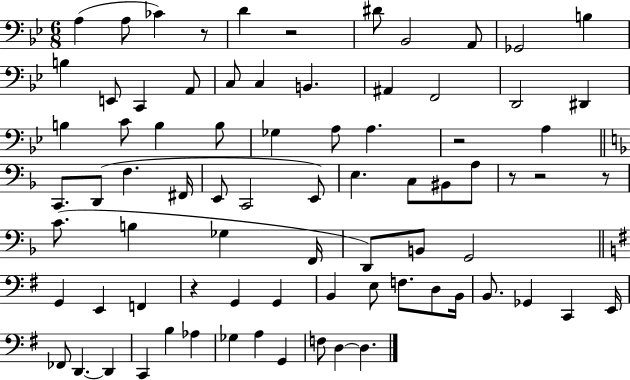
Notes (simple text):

A3/q A3/e Cb4/q R/e D4/q R/h D#4/e Bb2/h A2/e Gb2/h B3/q B3/q E2/e C2/q A2/e C3/e C3/q B2/q. A#2/q F2/h D2/h D#2/q B3/q C4/e B3/q B3/e Gb3/q A3/e A3/q. R/h A3/q C2/e. D2/e F3/q. F#2/s E2/e C2/h E2/e E3/q. C3/e B#2/e A3/e R/e R/h R/e C4/e. B3/q Gb3/q F2/s D2/e B2/e G2/h G2/q E2/q F2/q R/q G2/q G2/q B2/q E3/e F3/e. D3/e B2/s B2/e. Gb2/q C2/q E2/s Fb2/e D2/q. D2/q C2/q B3/q Ab3/q Gb3/q A3/q G2/q F3/e D3/q D3/q.